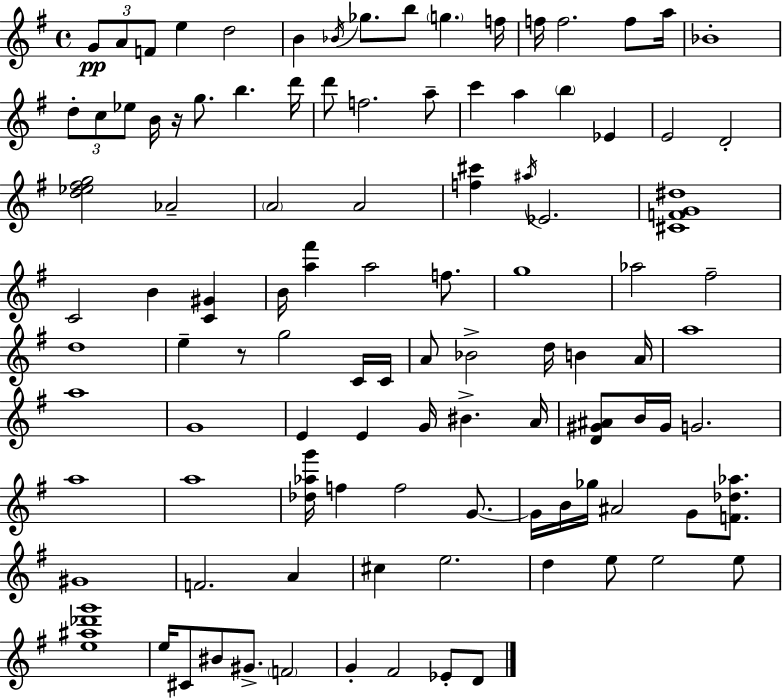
X:1
T:
M:C
L:1/8
K:Em
(3!pp!G A =F e2 d4 | B2 {/_B/2} _g3/2 =b =g3 =f/2 | =f/2 =f6 =f a/2 | ._B8 |
(3.d c _e B/2 z/2 g3/2 b3 d'/2 | d' =f6 !tenuto!a | c'2 a2 b2 _E2 | E4 .D4 |
[d_efg]4 !tenuto!_A4 | A4 A4 | [=f^c']2 {/^a/2} _E6 | [^C=FG^d]8 |
C4 B2 [C^G]2 | B/2 [af']2 a4 =f3/2 | g8 | _a4 !tenuto!f4 |
d8 | !tenuto!e2 z g4 C/2 C/2 | A !accent!_B4 d/2 =B2 A/2 | a8 |
a8 | G8 | E2 E2 G/2 !accent!^B3 A/2 | [D^G^A] B/2 ^G/2 =G6 |
a8 | a8 | [_d_ag']/2 =f2 =f4 G3/2- | G/2 B/2 _g/2 ^A4 =G [=F_d_a]3/2 |
^G8 | =F6 A2 | ^c2 e6 | d2 e e4 e |
[e^a_d'g']8 | e/2 ^C ^B !accent!^G3/2 =F4 | .G2 F4 ._E D |]